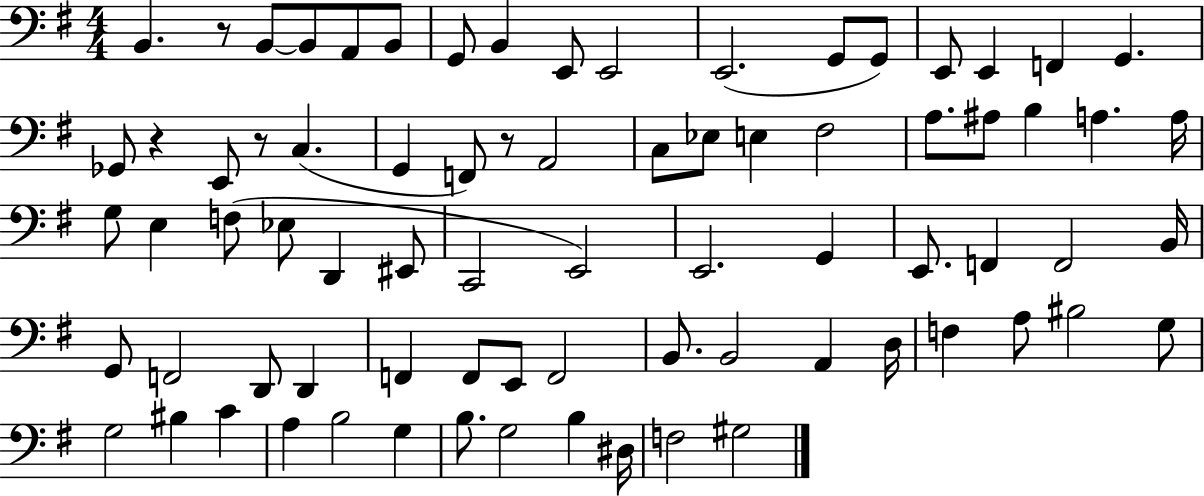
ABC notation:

X:1
T:
M:4/4
L:1/8
K:G clef=bass
B,,3 z B,,- B,, A,, B,, | G,, B,,2 E,, E,,4 | (E,,6 G,, G,,) | E,, E,,2 =F,,2 G,,3 |
_G,, z2 E,, z (C,3 | G,,2 =F,,) z A,,4 | C, _E, =E,2 F,4 | A,3/2 ^A, B,2 =A,3 =A,/2 |
G, E,2 (=F, _E, D,,2 ^E,, | C,,4 E,,4) | E,,6 G,,2 | E,,3/2 =F,,2 =F,,4 B,,/2 |
G,, =F,,4 D,, D,,2 | =F,,2 =F,, E,, =F,,4 | B,,3/2 B,,4 A,,2 D,/2 | =F,2 A, ^B,4 G, |
G,4 ^B,2 C2 | A,2 B,4 G,2 | B,3/2 G,4 B,2 ^D,/2 | =F,4 ^G,4 |]